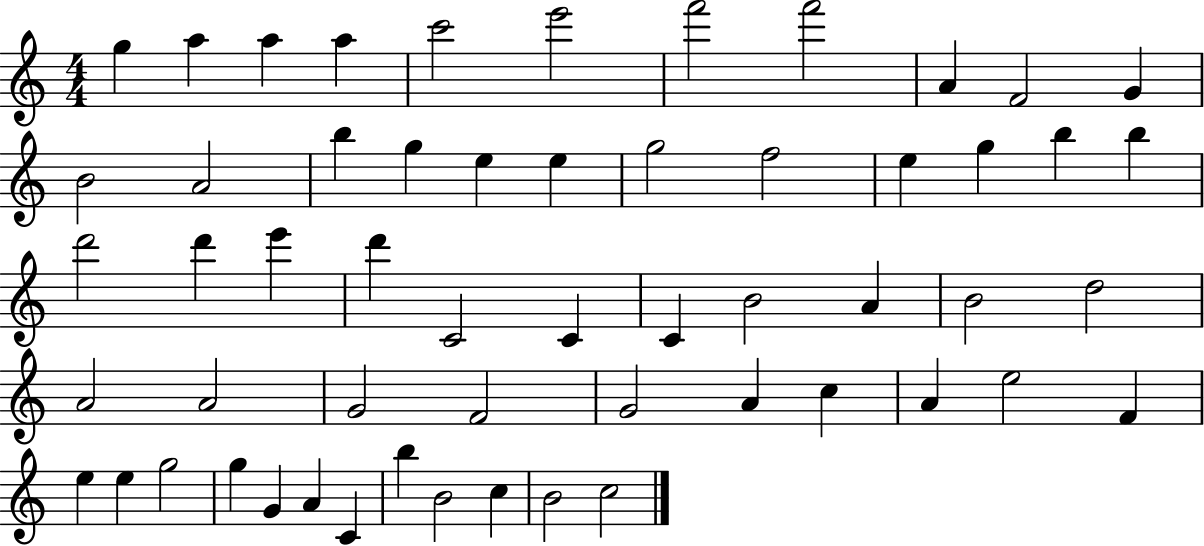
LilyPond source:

{
  \clef treble
  \numericTimeSignature
  \time 4/4
  \key c \major
  g''4 a''4 a''4 a''4 | c'''2 e'''2 | f'''2 f'''2 | a'4 f'2 g'4 | \break b'2 a'2 | b''4 g''4 e''4 e''4 | g''2 f''2 | e''4 g''4 b''4 b''4 | \break d'''2 d'''4 e'''4 | d'''4 c'2 c'4 | c'4 b'2 a'4 | b'2 d''2 | \break a'2 a'2 | g'2 f'2 | g'2 a'4 c''4 | a'4 e''2 f'4 | \break e''4 e''4 g''2 | g''4 g'4 a'4 c'4 | b''4 b'2 c''4 | b'2 c''2 | \break \bar "|."
}